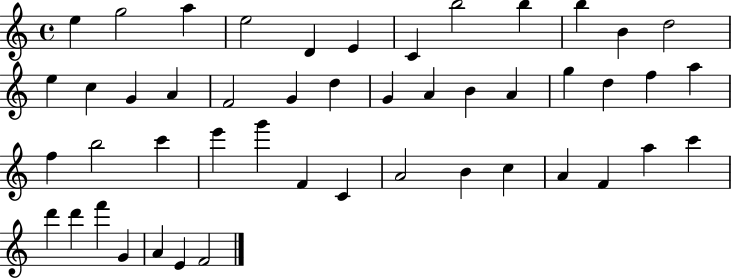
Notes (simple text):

E5/q G5/h A5/q E5/h D4/q E4/q C4/q B5/h B5/q B5/q B4/q D5/h E5/q C5/q G4/q A4/q F4/h G4/q D5/q G4/q A4/q B4/q A4/q G5/q D5/q F5/q A5/q F5/q B5/h C6/q E6/q G6/q F4/q C4/q A4/h B4/q C5/q A4/q F4/q A5/q C6/q D6/q D6/q F6/q G4/q A4/q E4/q F4/h